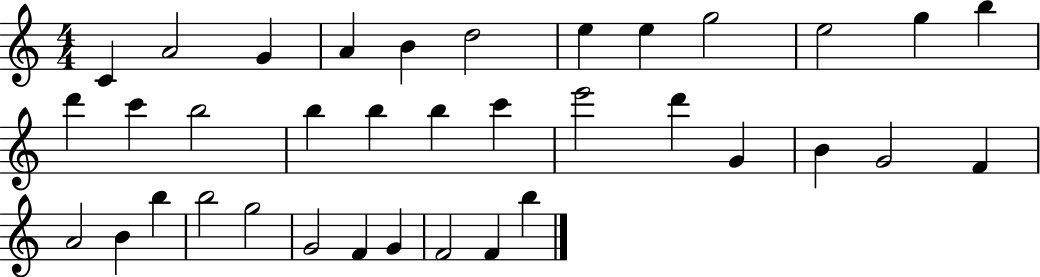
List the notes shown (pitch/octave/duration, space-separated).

C4/q A4/h G4/q A4/q B4/q D5/h E5/q E5/q G5/h E5/h G5/q B5/q D6/q C6/q B5/h B5/q B5/q B5/q C6/q E6/h D6/q G4/q B4/q G4/h F4/q A4/h B4/q B5/q B5/h G5/h G4/h F4/q G4/q F4/h F4/q B5/q